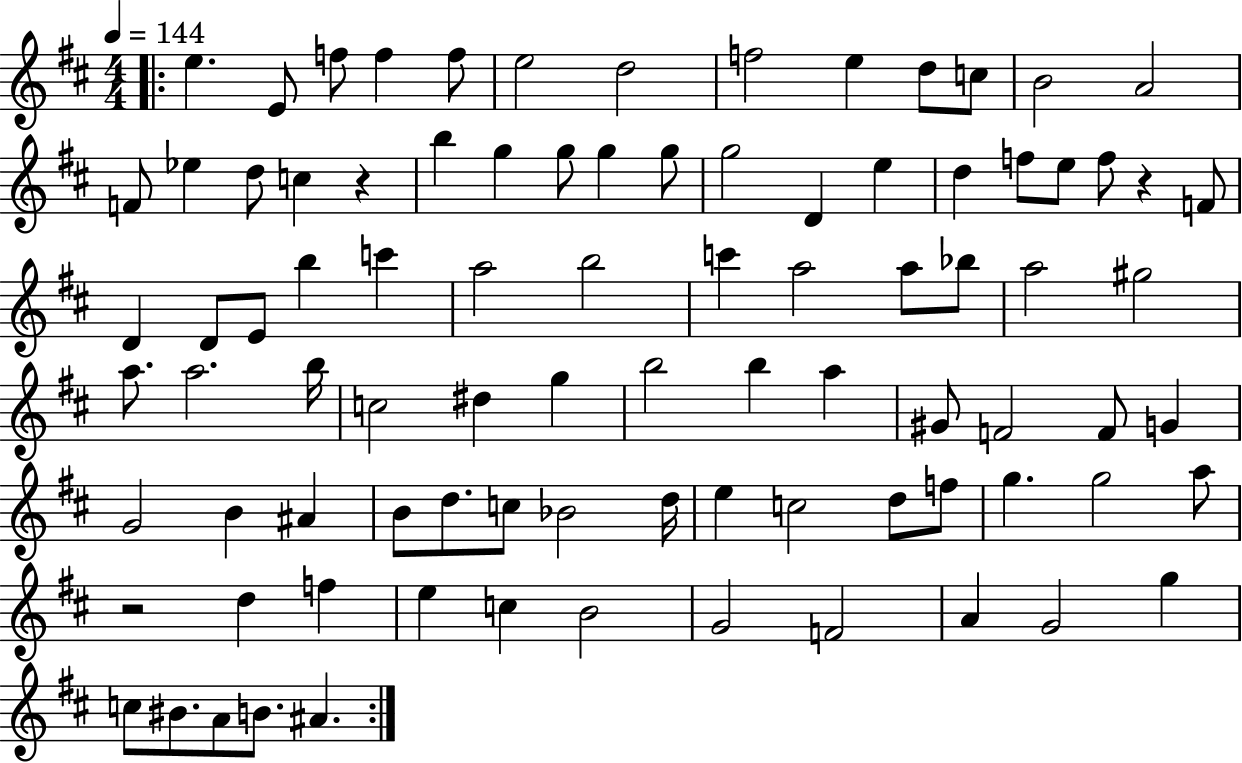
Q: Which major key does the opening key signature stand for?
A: D major